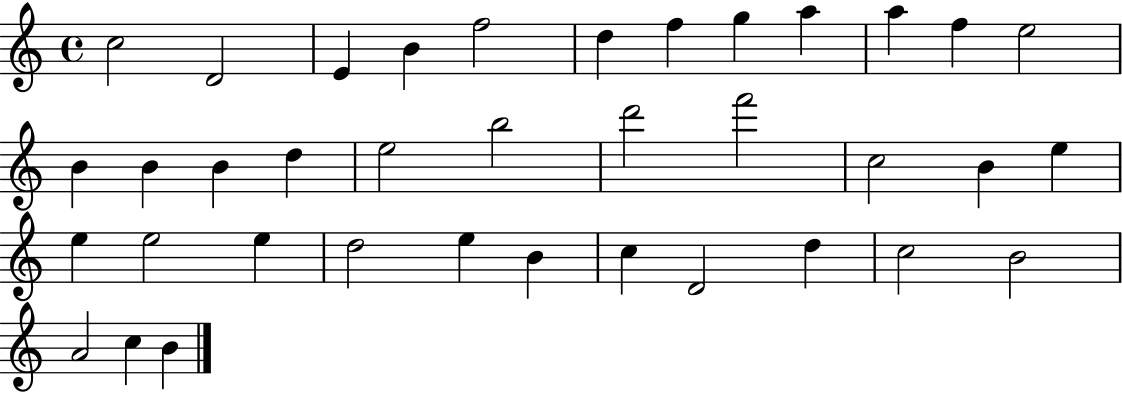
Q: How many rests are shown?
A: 0